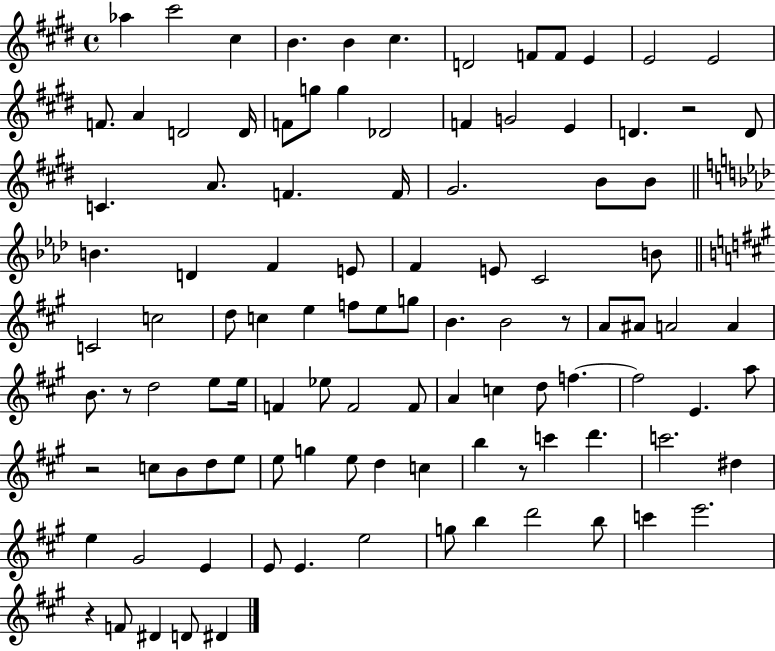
Ab5/q C#6/h C#5/q B4/q. B4/q C#5/q. D4/h F4/e F4/e E4/q E4/h E4/h F4/e. A4/q D4/h D4/s F4/e G5/e G5/q Db4/h F4/q G4/h E4/q D4/q. R/h D4/e C4/q. A4/e. F4/q. F4/s G#4/h. B4/e B4/e B4/q. D4/q F4/q E4/e F4/q E4/e C4/h B4/e C4/h C5/h D5/e C5/q E5/q F5/e E5/e G5/e B4/q. B4/h R/e A4/e A#4/e A4/h A4/q B4/e. R/e D5/h E5/e E5/s F4/q Eb5/e F4/h F4/e A4/q C5/q D5/e F5/q. F5/h E4/q. A5/e R/h C5/e B4/e D5/e E5/e E5/e G5/q E5/e D5/q C5/q B5/q R/e C6/q D6/q. C6/h. D#5/q E5/q G#4/h E4/q E4/e E4/q. E5/h G5/e B5/q D6/h B5/e C6/q E6/h. R/q F4/e D#4/q D4/e D#4/q